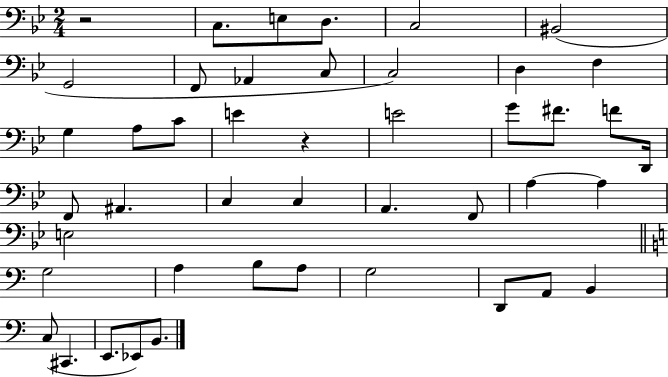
X:1
T:
M:2/4
L:1/8
K:Bb clef=bass
z4 | C,3/2 =E, D,3/2 | C,4 | (^B,,4 |
G,,4 | F,, _A,,2 C, | C,4) | D,2 F,2 |
G,2 A, C | =E2 z2 | =E4 | G ^F3/2 =F D,,/2 |
F,, ^A,,3 | C,2 C,2 | A,,3 F,, | A,2- A,2 |
=E,4 ||
K:Am clef=bass
G,4 | A,2 B, A, | G,4 | D,, A,, B,,2 |
(C, ^C,,3 | E,,3/2 _E,,) B,,3/2 |]